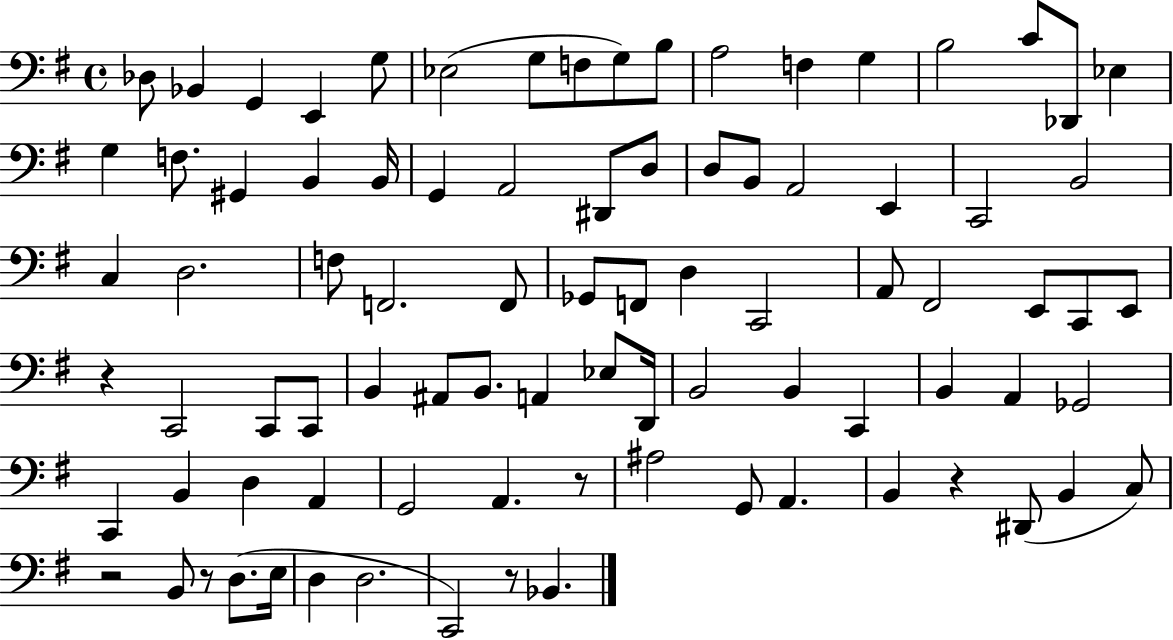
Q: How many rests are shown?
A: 6